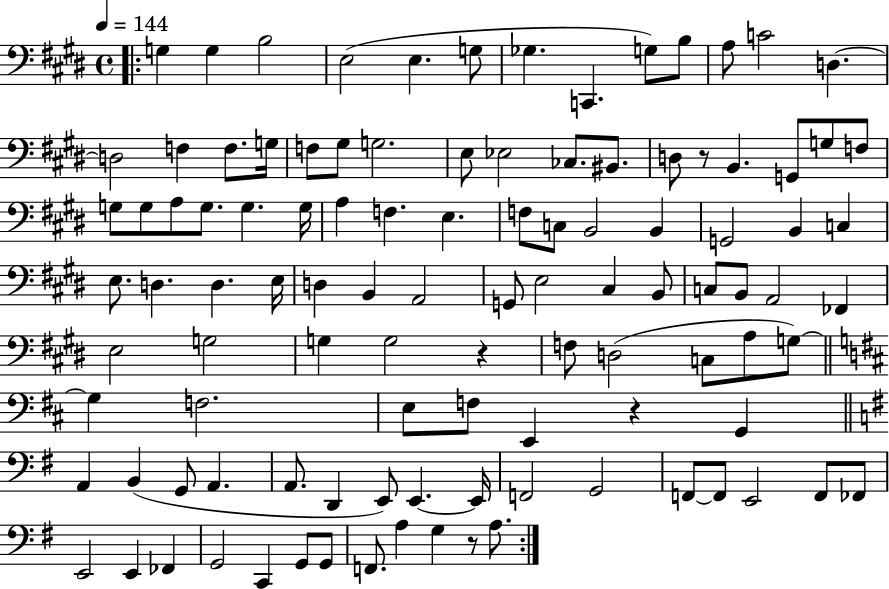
X:1
T:
M:C
L:1/8
Q:1/4=144
K:E clef=bass
|: =G,2 =G,2 B,4 | (E,4 E,3 =G, | _G,3 =C,,3 =G,) B, | A, =C4 =D,3- |
=D,4 =F,2 =F,3/2 =G,/2 | =F, G, =G,6 | E, _E,4 _C,3/2 ^B,,3/2 | =D, z B,,3 =G,, =G, =F, |
=G, =G, A, =G,3/2 =G,3 =G,/2 | A,2 =F,3 E,3 | =F, =C, B,,4 B,,2 | =G,,4 B,,2 =C,2 |
E,3/2 =D,3 =D,3 E,/2 | =D,2 B,,2 A,,4 | =G,, E,4 C,2 B,, | =C, B,, A,,4 _F,,2 |
E,4 =G,4 | =G,2 =G,4 z2 | =F, (=D,4 =C, A, =G,-) ||
K:D clef=bass
G,2 =F,6 | E, =F, E,,2 z2 G,,2 ||
K:G clef=bass
A,,2 (B,,2 G,, A,,3 | A,,3/2 D,,2 E,,) E,,3- E,,/2 | =F,,4 G,,4 | =F,,- =F,, E,,4 =F,, _F,, |
E,,4 E,,2 _F,,2 | G,,4 C,,2 G,, G,, | =F,,3/2 A,2 G,2 z A,3/2 :|